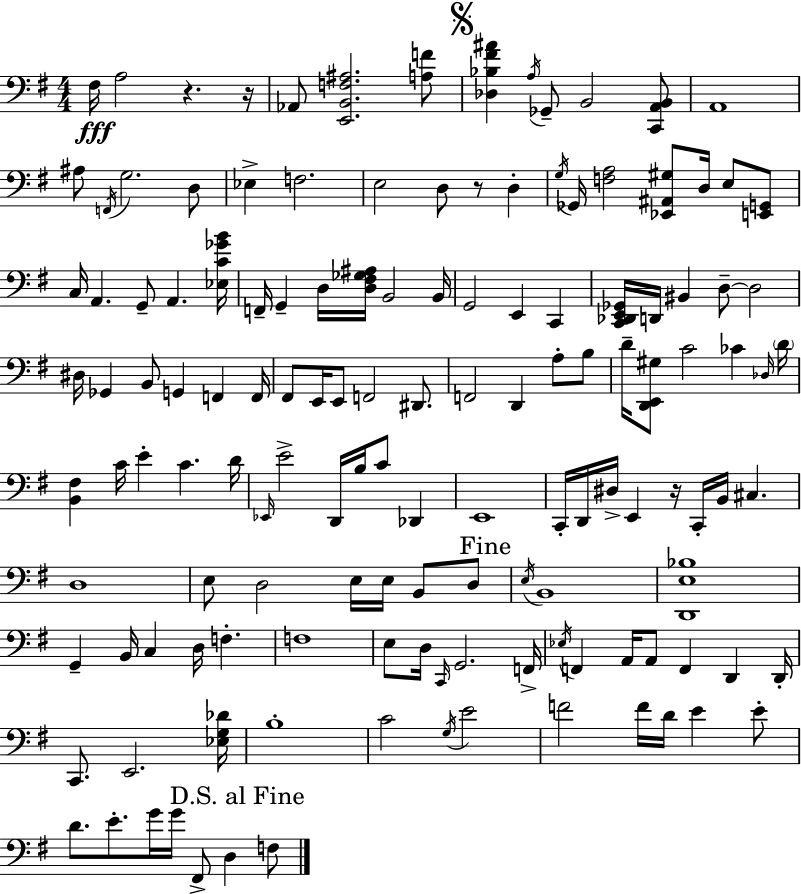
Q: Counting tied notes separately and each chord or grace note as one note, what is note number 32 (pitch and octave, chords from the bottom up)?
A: [Eb3,C4,Gb4,B4]